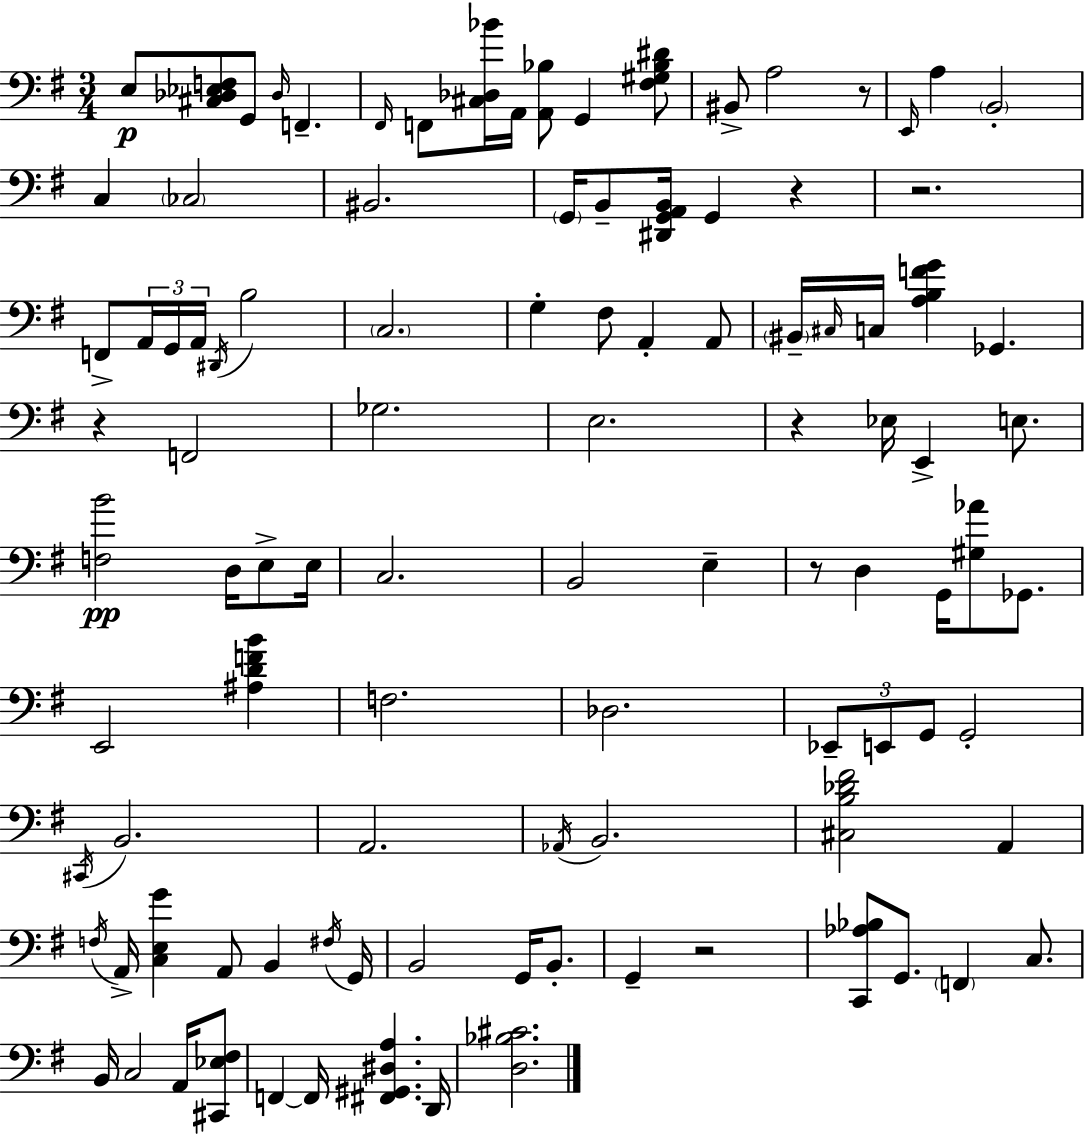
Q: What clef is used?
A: bass